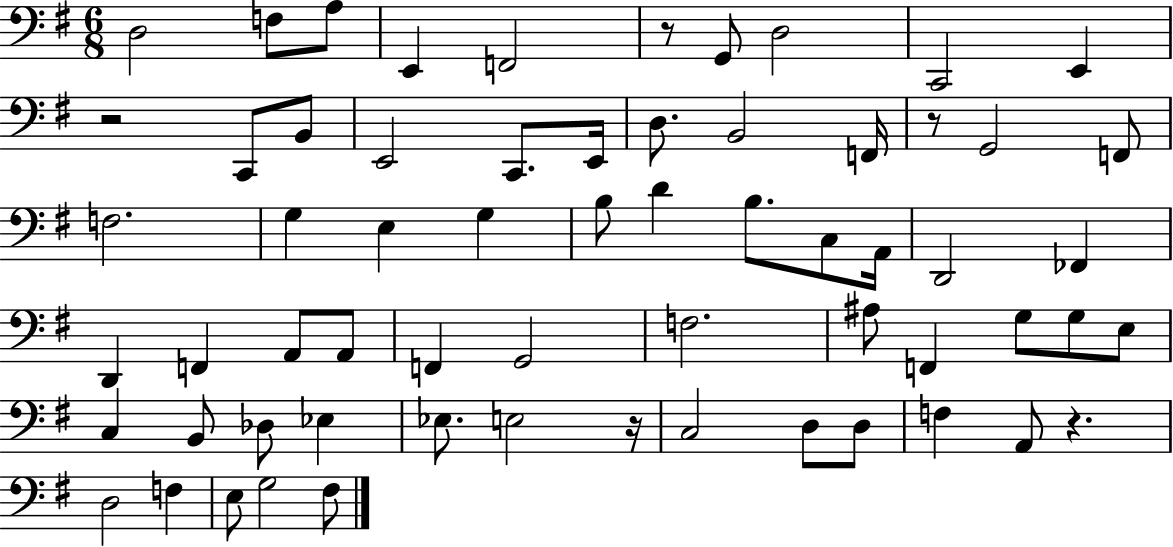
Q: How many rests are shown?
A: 5